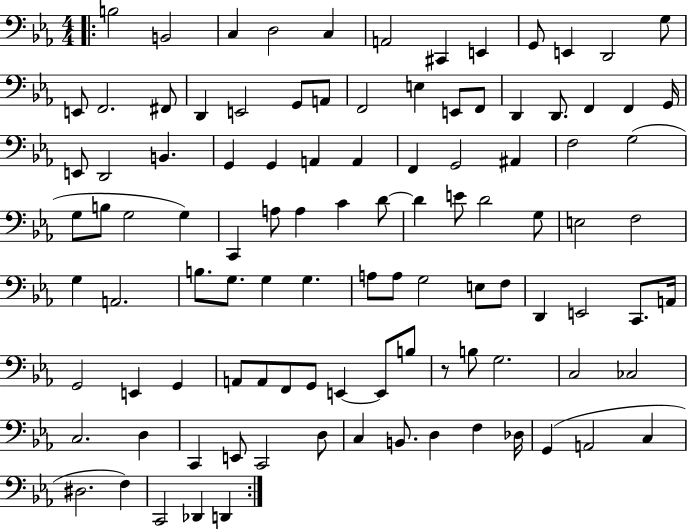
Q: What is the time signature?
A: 4/4